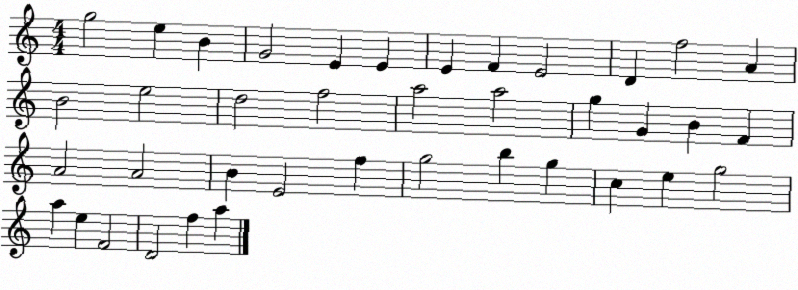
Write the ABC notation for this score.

X:1
T:
M:4/4
L:1/8
K:C
g4 e2 B2 | G4 E2 E2 | E2 F2 E4 | D2 f4 A2 |
B4 e4 | d4 f4 | a4 a4 | g2 G2 B2 F2 |
A4 A4 | B2 E4 f2 | g4 b2 g2 | c2 e2 g4 |
a2 e2 F4 | D4 f2 a2 |]